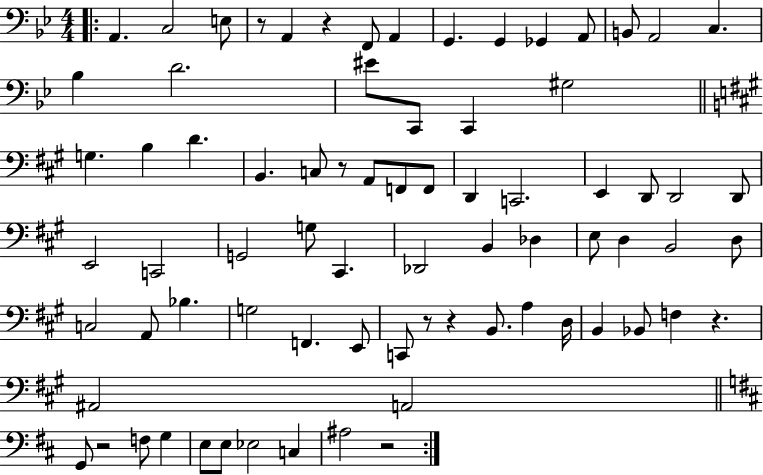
A2/q. C3/h E3/e R/e A2/q R/q F2/e A2/q G2/q. G2/q Gb2/q A2/e B2/e A2/h C3/q. Bb3/q D4/h. E#4/e C2/e C2/q G#3/h G3/q. B3/q D4/q. B2/q. C3/e R/e A2/e F2/e F2/e D2/q C2/h. E2/q D2/e D2/h D2/e E2/h C2/h G2/h G3/e C#2/q. Db2/h B2/q Db3/q E3/e D3/q B2/h D3/e C3/h A2/e Bb3/q. G3/h F2/q. E2/e C2/e R/e R/q B2/e. A3/q D3/s B2/q Bb2/e F3/q R/q. A#2/h A2/h G2/e R/h F3/e G3/q E3/e E3/e Eb3/h C3/q A#3/h R/h